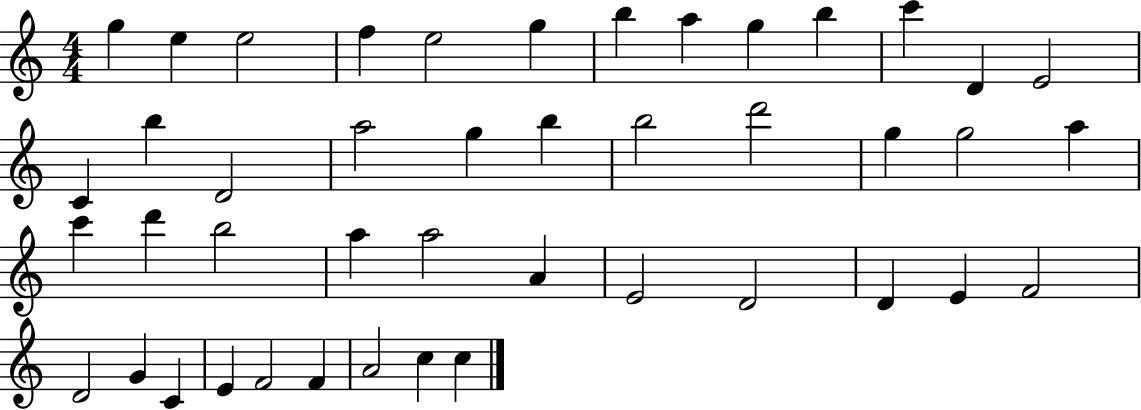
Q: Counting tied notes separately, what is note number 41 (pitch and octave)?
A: F4